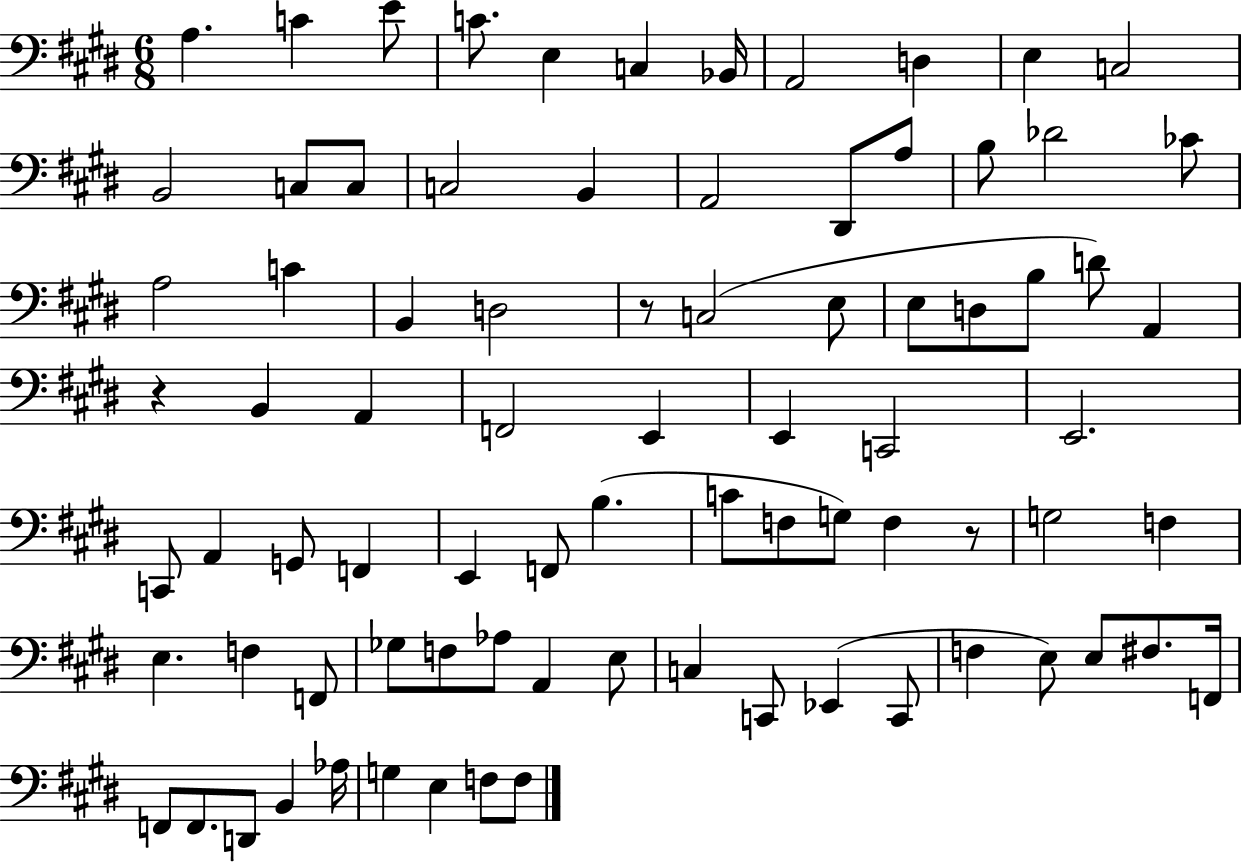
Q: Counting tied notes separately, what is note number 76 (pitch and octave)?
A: G3